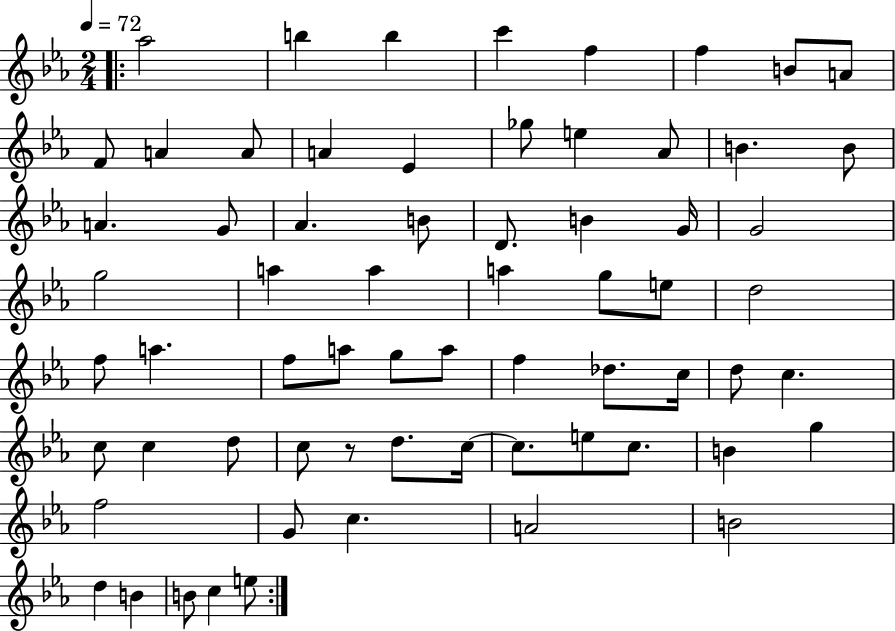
X:1
T:
M:2/4
L:1/8
Q:1/4=72
K:Eb
|: a4 | =b2 =b2 | c'2 f2 | f2 =B =A |
F =A2 =A | =A2 E2 | _g =e2 A | =B3 =B |
=A3 G | A3 =B | D3/2 =B2 G/2 | G4 |
g4 | =a2 =a2 | =a2 g =e | d4 |
f =a3 | f =a g =a | f2 _d3/2 c/2 | d c3 |
c c2 d | c z d3/2 c/2- | c3/2 =e c3/2 | =B2 g2 |
f4 | G c3 | =A4 | =B4 |
d2 =B2 | =B c2 =e :|